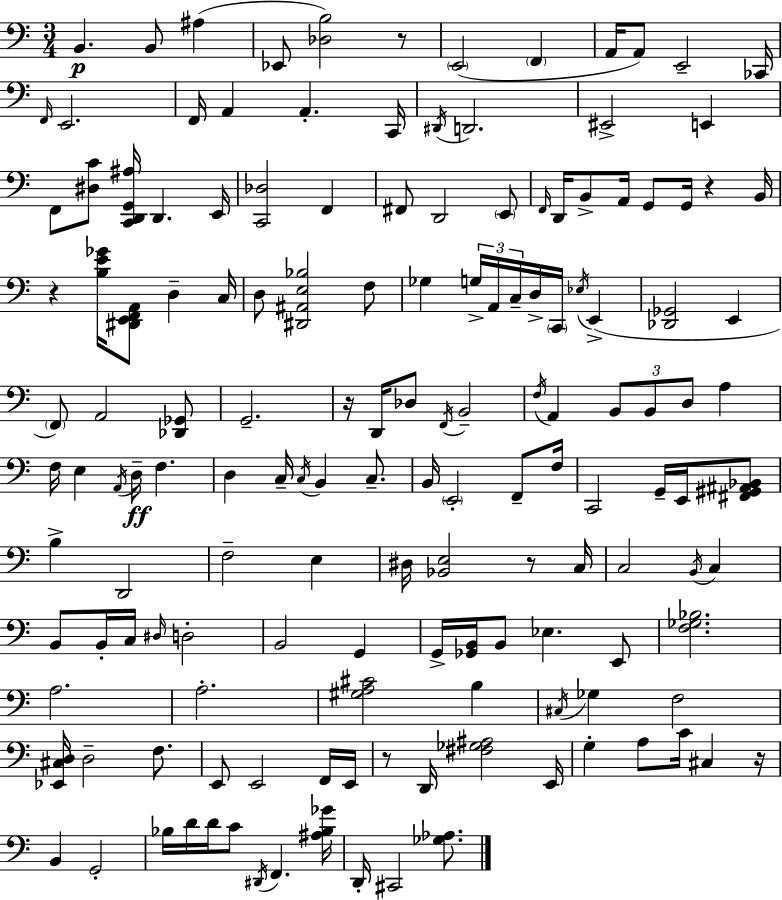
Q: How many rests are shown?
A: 7